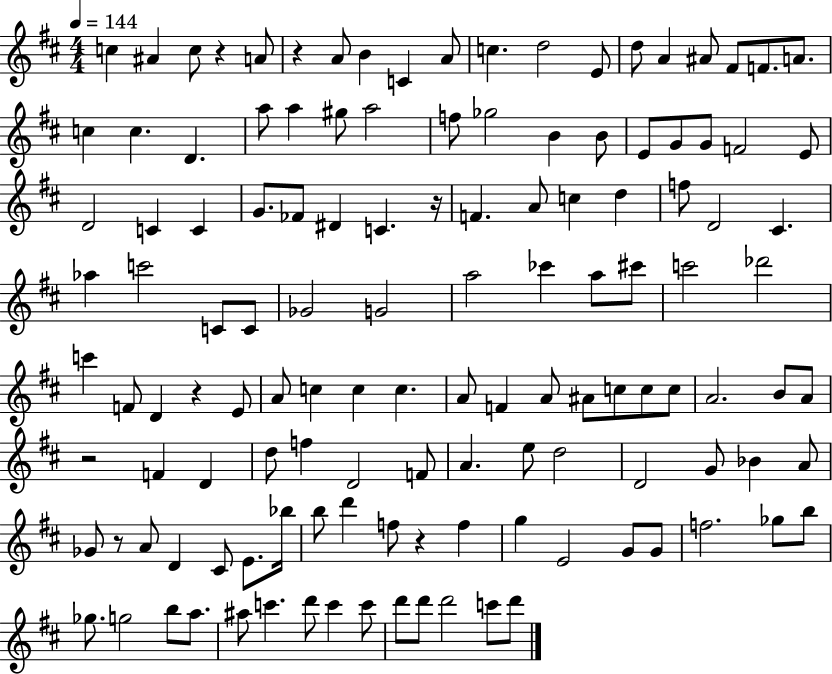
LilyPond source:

{
  \clef treble
  \numericTimeSignature
  \time 4/4
  \key d \major
  \tempo 4 = 144
  c''4 ais'4 c''8 r4 a'8 | r4 a'8 b'4 c'4 a'8 | c''4. d''2 e'8 | d''8 a'4 ais'8 fis'8 f'8. a'8. | \break c''4 c''4. d'4. | a''8 a''4 gis''8 a''2 | f''8 ges''2 b'4 b'8 | e'8 g'8 g'8 f'2 e'8 | \break d'2 c'4 c'4 | g'8. fes'8 dis'4 c'4. r16 | f'4. a'8 c''4 d''4 | f''8 d'2 cis'4. | \break aes''4 c'''2 c'8 c'8 | ges'2 g'2 | a''2 ces'''4 a''8 cis'''8 | c'''2 des'''2 | \break c'''4 f'8 d'4 r4 e'8 | a'8 c''4 c''4 c''4. | a'8 f'4 a'8 ais'8 c''8 c''8 c''8 | a'2. b'8 a'8 | \break r2 f'4 d'4 | d''8 f''4 d'2 f'8 | a'4. e''8 d''2 | d'2 g'8 bes'4 a'8 | \break ges'8 r8 a'8 d'4 cis'8 e'8. bes''16 | b''8 d'''4 f''8 r4 f''4 | g''4 e'2 g'8 g'8 | f''2. ges''8 b''8 | \break ges''8. g''2 b''8 a''8. | ais''8 c'''4. d'''8 c'''4 c'''8 | d'''8 d'''8 d'''2 c'''8 d'''8 | \bar "|."
}